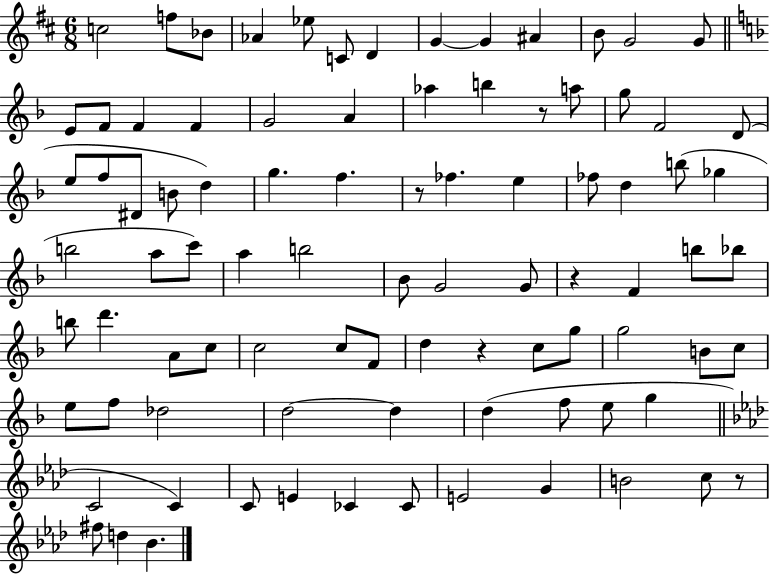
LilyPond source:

{
  \clef treble
  \numericTimeSignature
  \time 6/8
  \key d \major
  c''2 f''8 bes'8 | aes'4 ees''8 c'8 d'4 | g'4~ g'4 ais'4 | b'8 g'2 g'8 | \break \bar "||" \break \key d \minor e'8 f'8 f'4 f'4 | g'2 a'4 | aes''4 b''4 r8 a''8 | g''8 f'2 d'8( | \break e''8 f''8 dis'8 b'8 d''4) | g''4. f''4. | r8 fes''4. e''4 | fes''8 d''4 b''8( ges''4 | \break b''2 a''8 c'''8) | a''4 b''2 | bes'8 g'2 g'8 | r4 f'4 b''8 bes''8 | \break b''8 d'''4. a'8 c''8 | c''2 c''8 f'8 | d''4 r4 c''8 g''8 | g''2 b'8 c''8 | \break e''8 f''8 des''2 | d''2~ d''4 | d''4( f''8 e''8 g''4 | \bar "||" \break \key aes \major c'2 c'4) | c'8 e'4 ces'4 ces'8 | e'2 g'4 | b'2 c''8 r8 | \break fis''8 d''4 bes'4. | \bar "|."
}